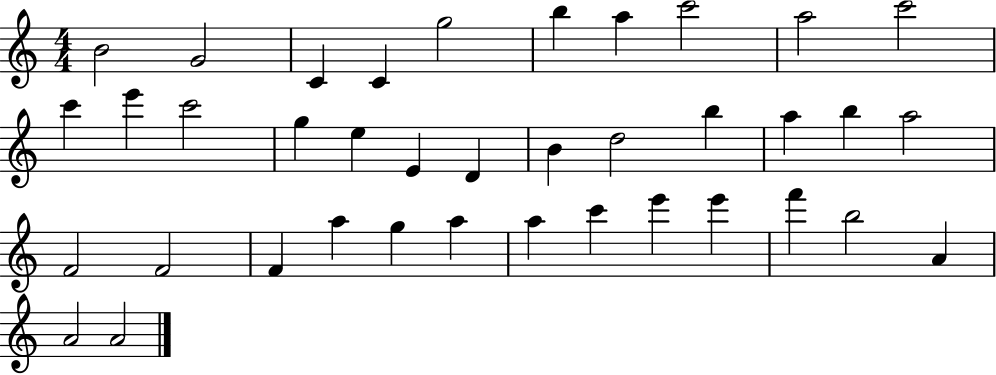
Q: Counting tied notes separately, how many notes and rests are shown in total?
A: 38